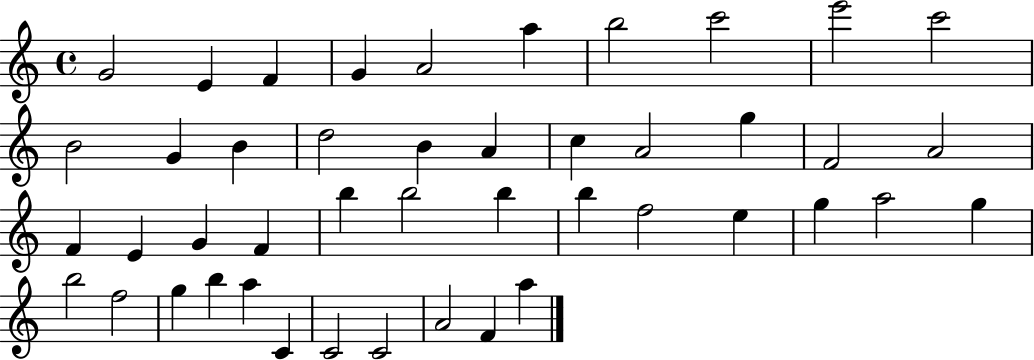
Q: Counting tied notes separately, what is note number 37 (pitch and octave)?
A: G5